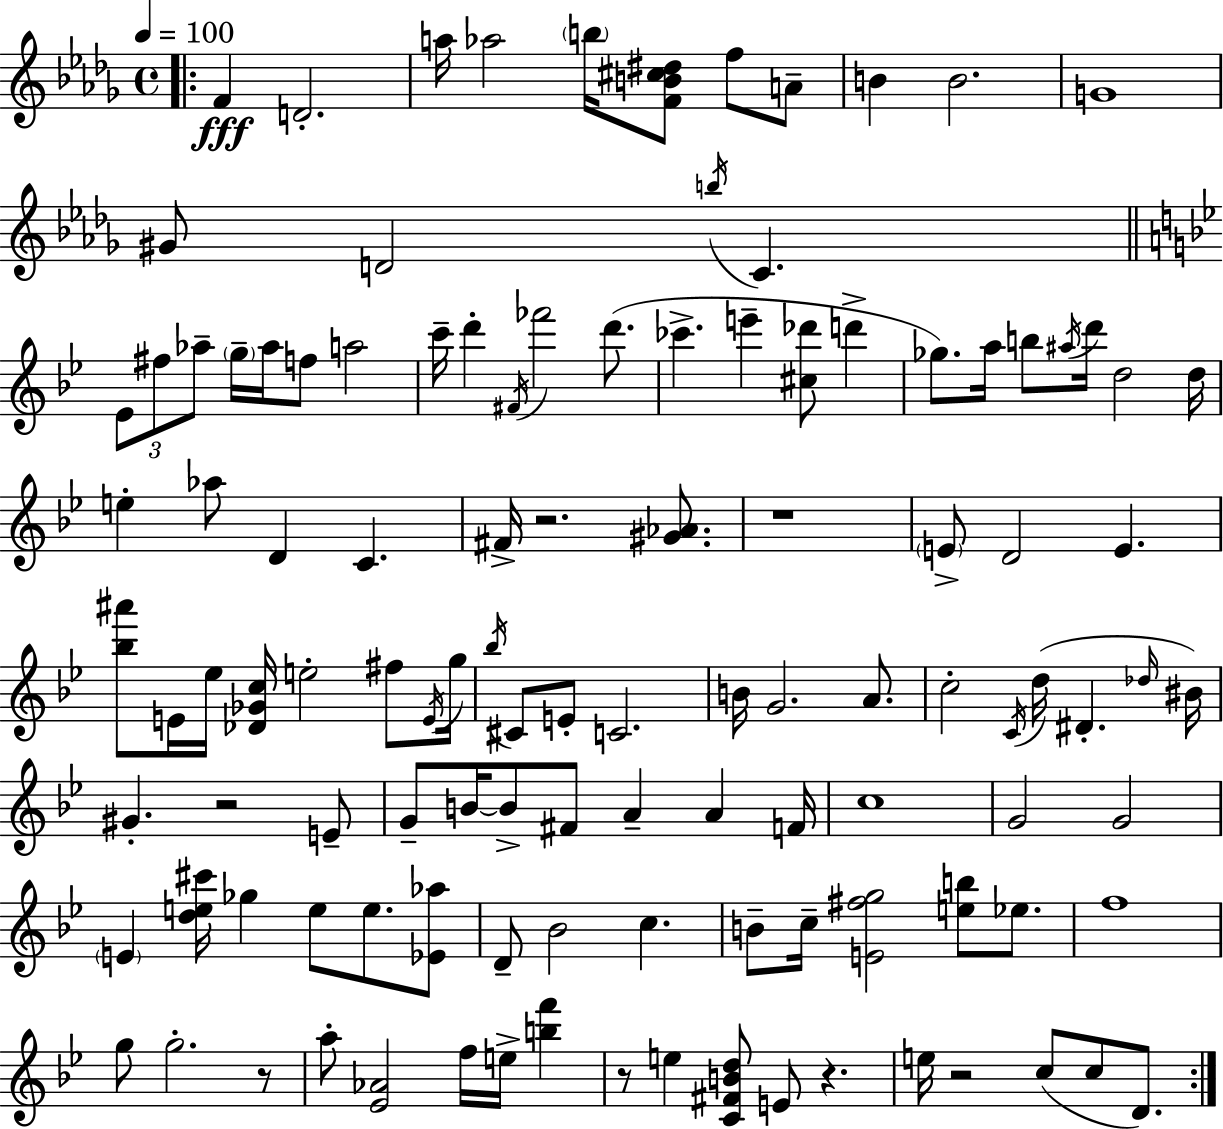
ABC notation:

X:1
T:
M:C
L:1/8
Q:1/4=100
K:Bbm
|: !fff!F2 .=D6 | =a/2 _a4 =b/2 [F=B^c^d] f !tenuto!=A | =B2 =B6 | =G8 |
^G =D4 {/=b/2} C3 ||
K:Bb
(3E ^f !tenuto!_a !tenuto!g/2 _a/2 =f =a4 | !tenuto!c'/2 .d'2 {/^F/2} _f'4 (d'3/2 | !accent!_c'3 !tenuto!=e'2 [^c_d'] !accent!=d'2 | _g3/2) a/2 =b {/^a/2} d'/2 d4 d/2 |
.=e2 _a D2 C3 | !accent!^F/2 z6 [^G_A]3/2 | z8 | !accent!=E D4 =E3 |
[b^a'] =E/2 _e/2 [_D_Gc]/2 .=e4 ^f {/=E/2} =g/2 | {/b/2} ^C .=E =C6 | =B/2 G6 A3/2 | .c4 {/C/2} (d/2 .^D3 {_d/2} ^B/2) |
.^G3 z4 !tenuto!=E | !tenuto!G =B/2- !accent!=B ^F !tenuto!A2 A2 =F/2 | c8 | G4 G4 |
=E2 [d=e^c']/2 _g2 =e =e3/2 [_E_a] | !tenuto!D B4 c3 | !tenuto!=B !tenuto!c/2 [=E^fg]4 [=e=b] _e3/2 | f8 |
g .g6 z | .a [E_A]4 f/2 !accent!=e/2 [=bf']2 | z =e2 [C^F=Bd] =E z3 | =e/2 z4 (c c D3/2) :|